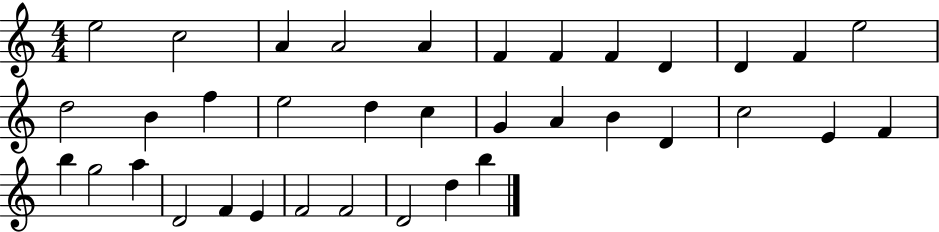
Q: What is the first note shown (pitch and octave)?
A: E5